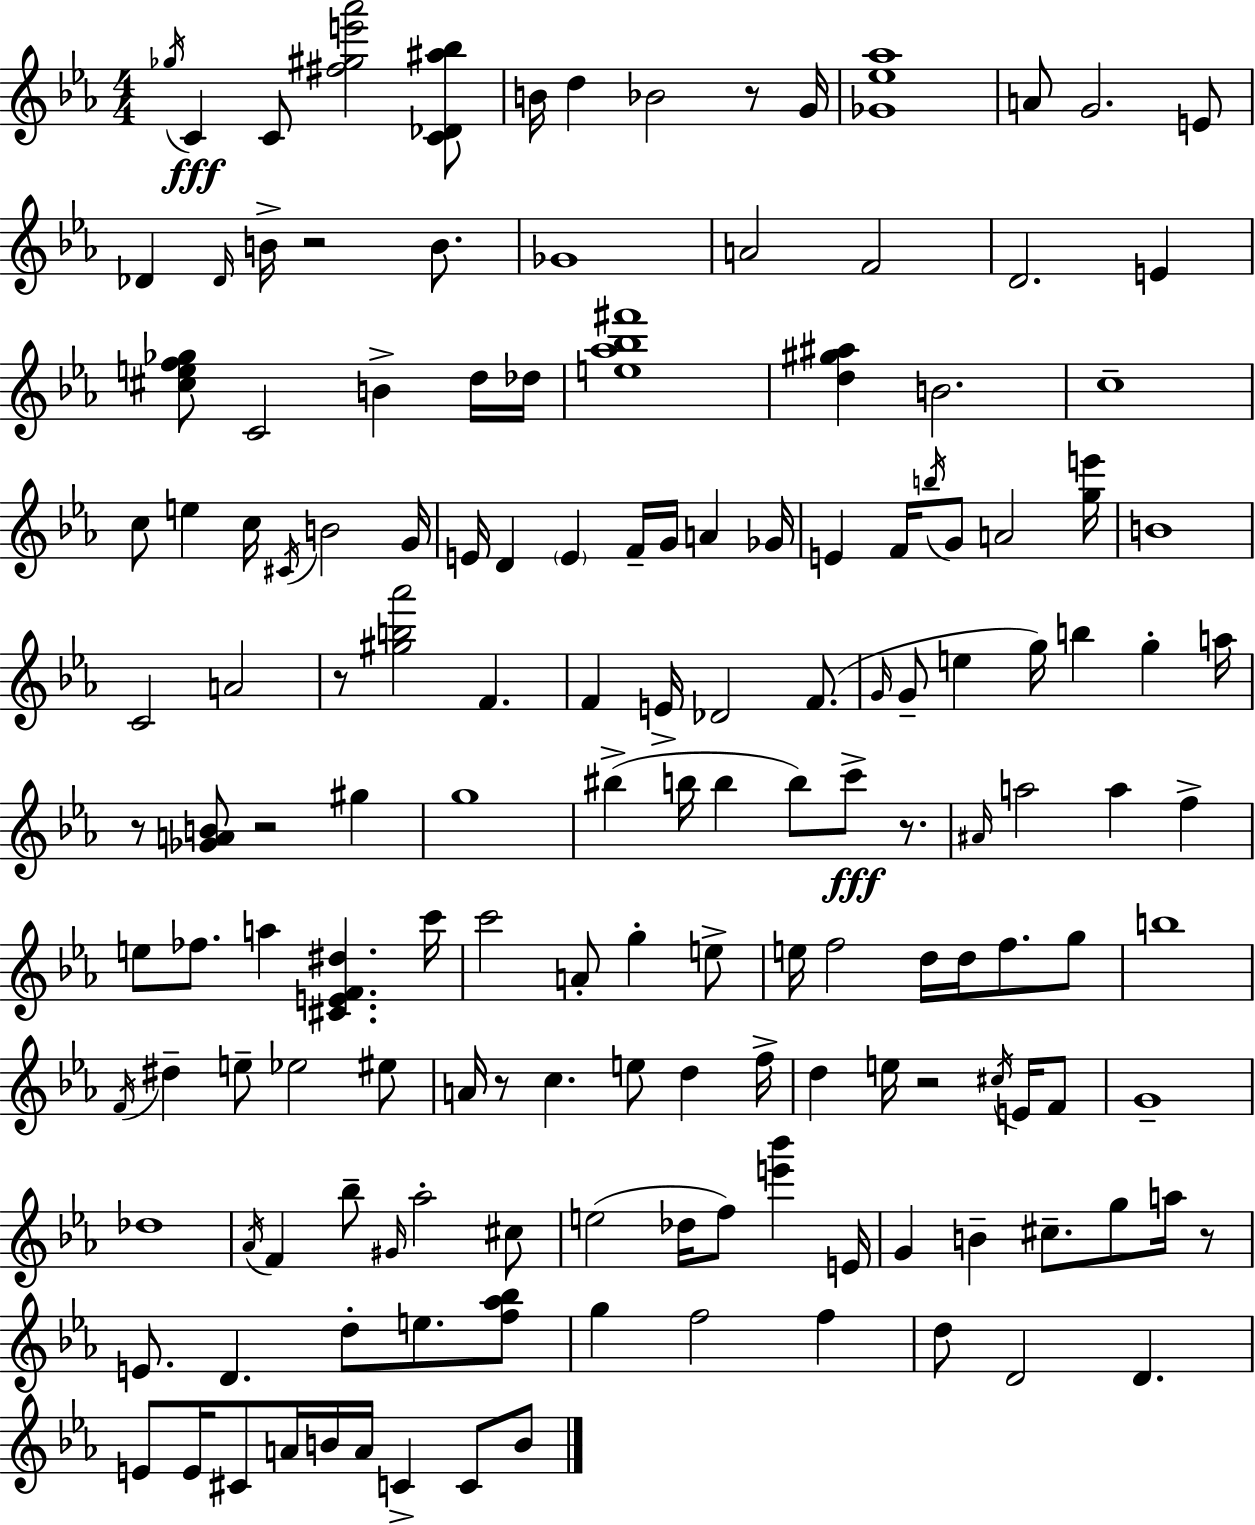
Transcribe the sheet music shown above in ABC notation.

X:1
T:
M:4/4
L:1/8
K:Cm
{/_g/2} !fff!C2 C [^f^g=e'a']4 [C_D^ab] | =B/2 d2 _B4 z G/2 | [_Gea]8 | =A G6 =E |
_D2 {_D/2} !accent!=B/2 z4 =B3/2 | _G8 | =A4 F4 | D6 =E2 |
[^c=ef_g] =C4 !accent!=B2 d/2 _d/2 | [=eab^f']8 | [d^g^a]2 =B6 | !tenuto!c8 |
c =e2 c/2 {/^C/2} =B4 G/2 | =E/2 D2 =E2 !tenuto!F/2 G/2 =A2 _G/2 | =E2 F/2 {/=b/2} G =A4 [g=e']/2 | =B8 |
C4 =A4 | z [^g=ba']4 F3 | F2 !accent!=E/2 _D4 (F3/2 | {G/2} !tenuto!G =e2 g/2) =b2 .g2 =a/2 |
z [_G=A=B] z4 ^g2 | g8 | (!accent!^b2 =b/2 =b2 =b) !fff!!accent!c' z3/2 | {^A/2} =a4 =a2 !accent!f2 |
=e _f3/2 =a2 [^C=E=F^d]3 =c'/2 | c'4 .=A .g2 !accent!=e | =e/2 f4 d/2 d/2 f3/2 g | =b8 |
{/F/2} !tenuto!^d2 !tenuto!=e _e4 ^e | =A/2 z c3 =e d2 !accent!f/2 | d2 =e/2 z4 {/^c/2} =E/2 F | !tenuto!G8 |
_d8 | {/A/2} F2 !tenuto!b {^G/2} .a4 ^c | (=e4 _d/2 f) [=e'b']2 =E/2 | G2 !tenuto!=B2 !tenuto!^c3/2 g =a/2 z |
=E3/2 D3 .d =e3/2 [fab] | g2 f4 f2 | d D4 D3 | =E =E/2 ^C =A/2 =B/2 =A/2 !accent!=C2 =C =B |]